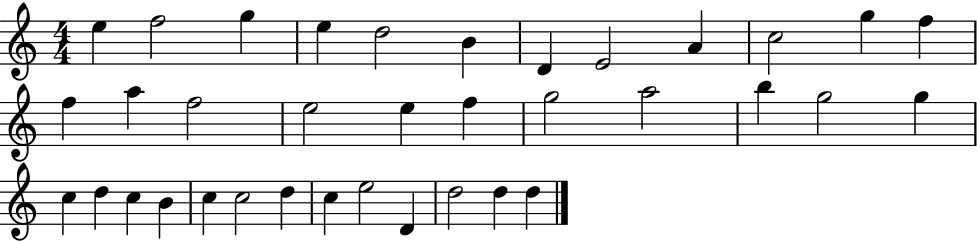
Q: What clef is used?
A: treble